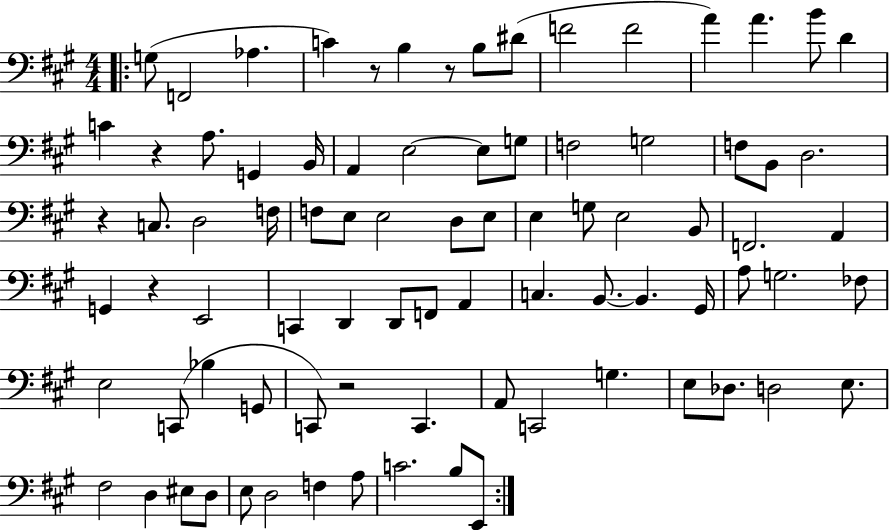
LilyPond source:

{
  \clef bass
  \numericTimeSignature
  \time 4/4
  \key a \major
  \repeat volta 2 { \bar ".|:" g8( f,2 aes4. | c'4) r8 b4 r8 b8 dis'8( | f'2 f'2 | a'4) a'4. b'8 d'4 | \break c'4 r4 a8. g,4 b,16 | a,4 e2~ e8 g8 | f2 g2 | f8 b,8 d2. | \break r4 c8. d2 f16 | f8 e8 e2 d8 e8 | e4 g8 e2 b,8 | f,2. a,4 | \break g,4 r4 e,2 | c,4 d,4 d,8 f,8 a,4 | c4. b,8.~ b,4. gis,16 | a8 g2. fes8 | \break e2 c,8( bes4 g,8 | c,8) r2 c,4. | a,8 c,2 g4. | e8 des8. d2 e8. | \break fis2 d4 eis8 d8 | e8 d2 f4 a8 | c'2. b8 e,8 | }
}